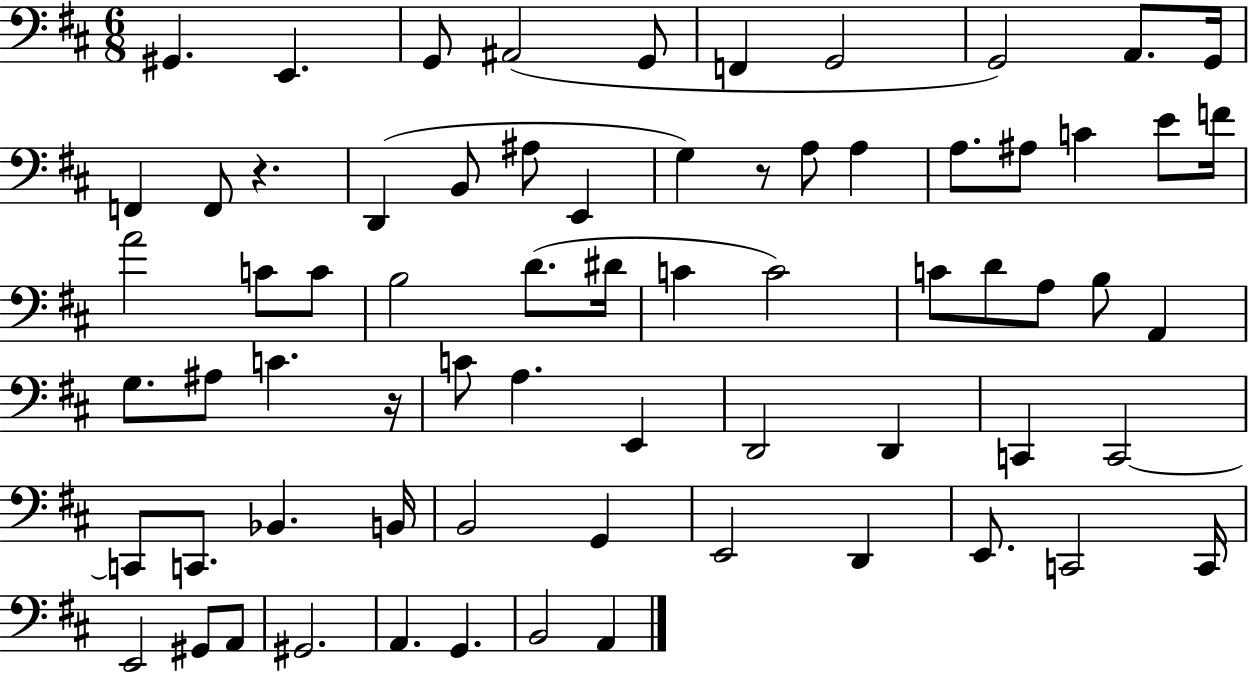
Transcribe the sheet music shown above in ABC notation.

X:1
T:
M:6/8
L:1/8
K:D clef=bass
^G,,3 E,,3 | G,, (^A,,4 G,, | =F,,2 G,,4 | G,,4) A,,3/2 G,,/2 |
=F,,2 =F,, z3 | (D,,2 B,, ^A, E,,2 | G,2) z A, A,2 | A,3/2 ^A, =C2 E =F/2 |
A4 =C =C | B,4 (D3/2 ^D/2 | =C2 =C4) | =C D A, B, A,,2 |
G,3/2 ^A, =C3 z/2 | =C A,3 E,,2 | D,,4 D,,2 | =C,,2 =C,,4- |
=C,, =C,,3/2 _B,,3 =B,,/2 | B,,4 G,,2 | E,,4 D,,2 | E,,3/2 =C,,4 =C,,/2 |
E,,4 ^G,, A,, | ^G,,6 | A,,3 G,,3 | B,,4 A,,2 |]